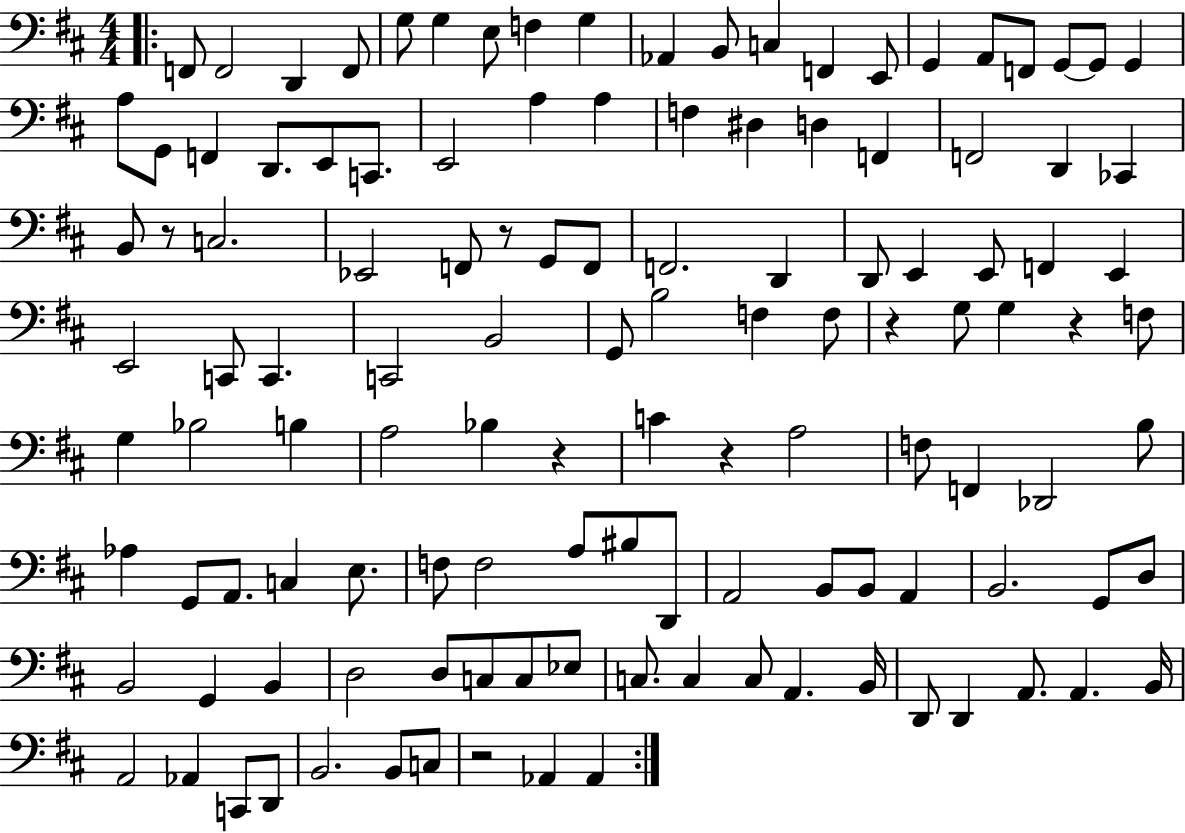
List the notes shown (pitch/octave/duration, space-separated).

F2/e F2/h D2/q F2/e G3/e G3/q E3/e F3/q G3/q Ab2/q B2/e C3/q F2/q E2/e G2/q A2/e F2/e G2/e G2/e G2/q A3/e G2/e F2/q D2/e. E2/e C2/e. E2/h A3/q A3/q F3/q D#3/q D3/q F2/q F2/h D2/q Cb2/q B2/e R/e C3/h. Eb2/h F2/e R/e G2/e F2/e F2/h. D2/q D2/e E2/q E2/e F2/q E2/q E2/h C2/e C2/q. C2/h B2/h G2/e B3/h F3/q F3/e R/q G3/e G3/q R/q F3/e G3/q Bb3/h B3/q A3/h Bb3/q R/q C4/q R/q A3/h F3/e F2/q Db2/h B3/e Ab3/q G2/e A2/e. C3/q E3/e. F3/e F3/h A3/e B#3/e D2/e A2/h B2/e B2/e A2/q B2/h. G2/e D3/e B2/h G2/q B2/q D3/h D3/e C3/e C3/e Eb3/e C3/e. C3/q C3/e A2/q. B2/s D2/e D2/q A2/e. A2/q. B2/s A2/h Ab2/q C2/e D2/e B2/h. B2/e C3/e R/h Ab2/q Ab2/q